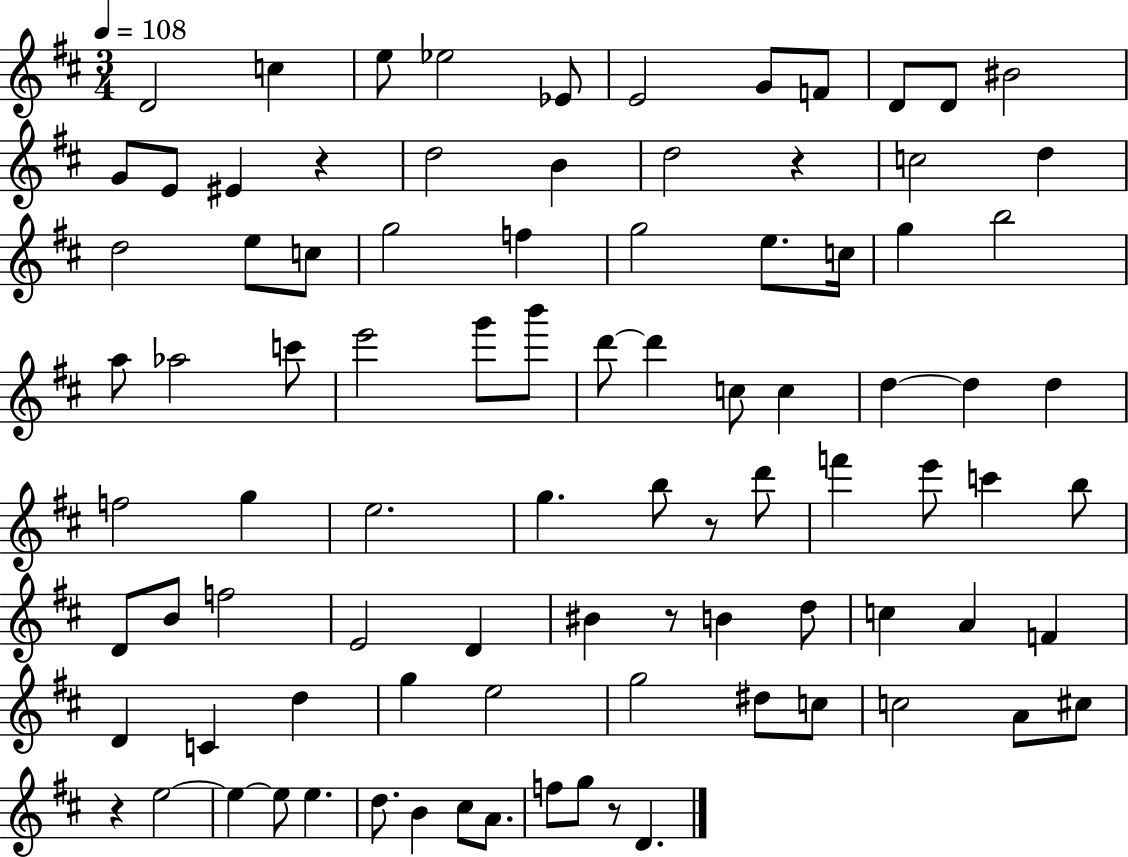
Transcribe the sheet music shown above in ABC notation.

X:1
T:
M:3/4
L:1/8
Q:1/4=108
K:D
D4 =c2 | e _e4 _E | E4 G =F | D D ^B4 |
G E ^E2 z2 | d4 B2 | d4 z2 | =c4 d2 |
d4 e =c | g4 =f2 | g4 e3/2 =c/2 | g2 b4 |
a _a4 =c' | e'4 g' b' | d'- d'2 =c =c2 | d2- d2 d2 |
=f4 g2 | e6 | g3 b z d' | =f'2 e' =c'2 b |
D B =f4 | E4 D2 | ^B2 z =B2 d | =c2 A2 =F2 |
D2 =C2 d2 | g2 e4 | g4 ^d =c | =c4 A ^c |
z2 e4- | e2- e e3 | d3/2 B2 c A3/2 | =f g z D3 |]